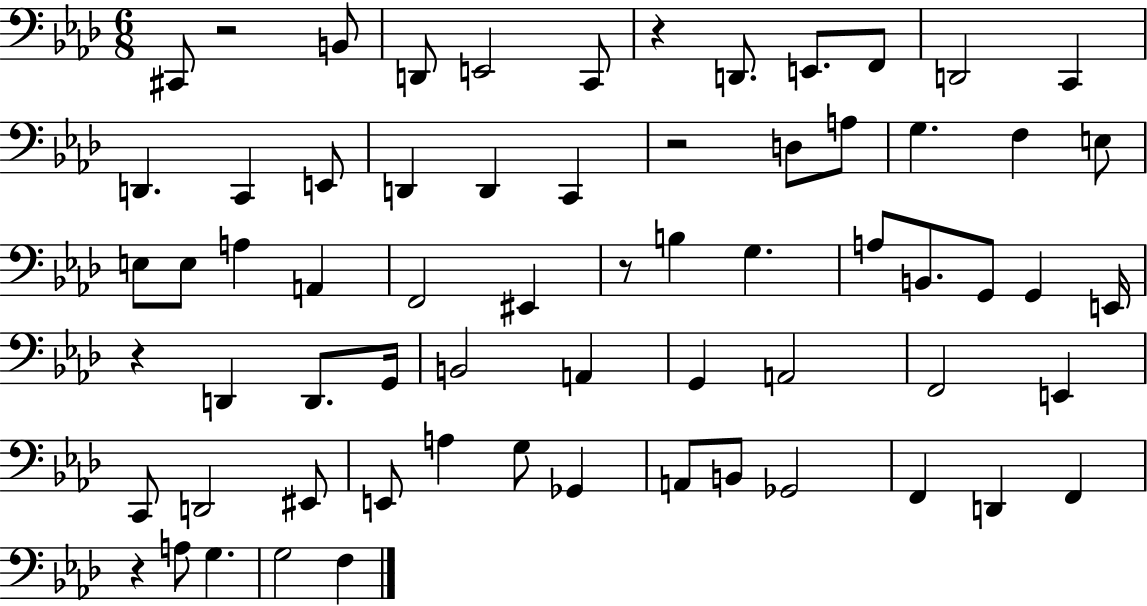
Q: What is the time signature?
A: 6/8